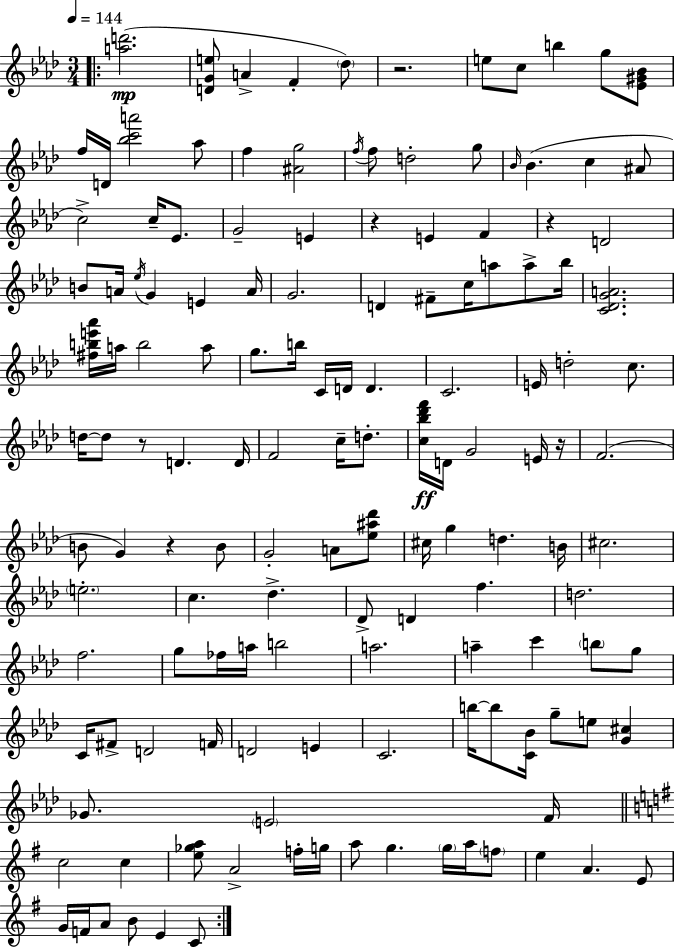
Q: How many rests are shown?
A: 6